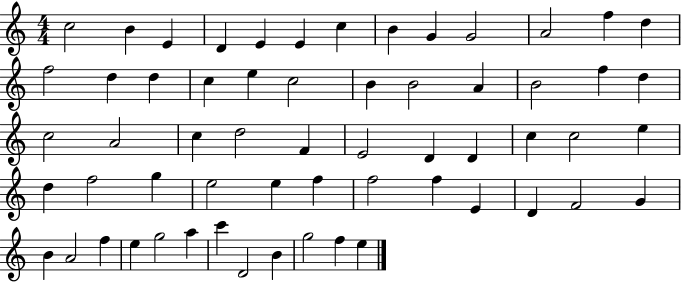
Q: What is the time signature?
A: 4/4